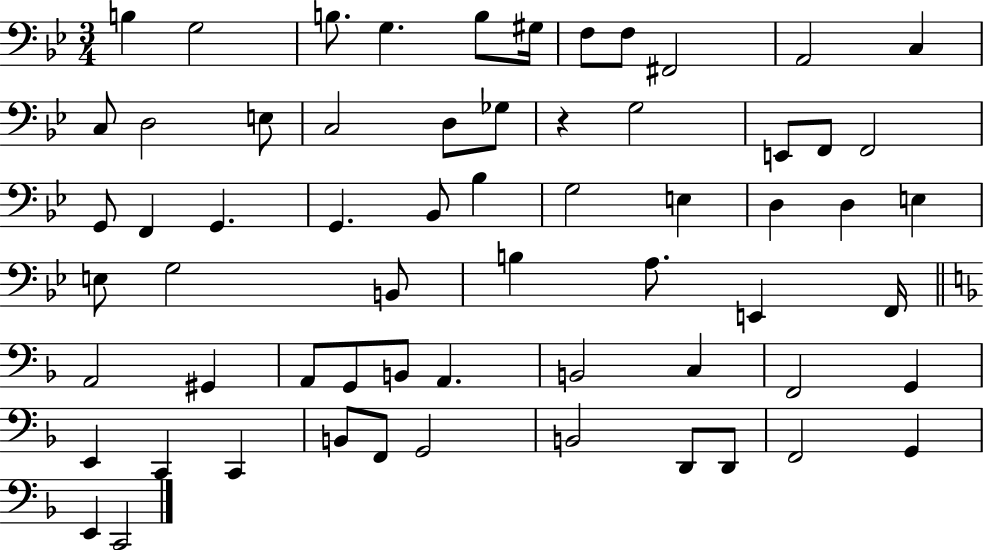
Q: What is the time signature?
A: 3/4